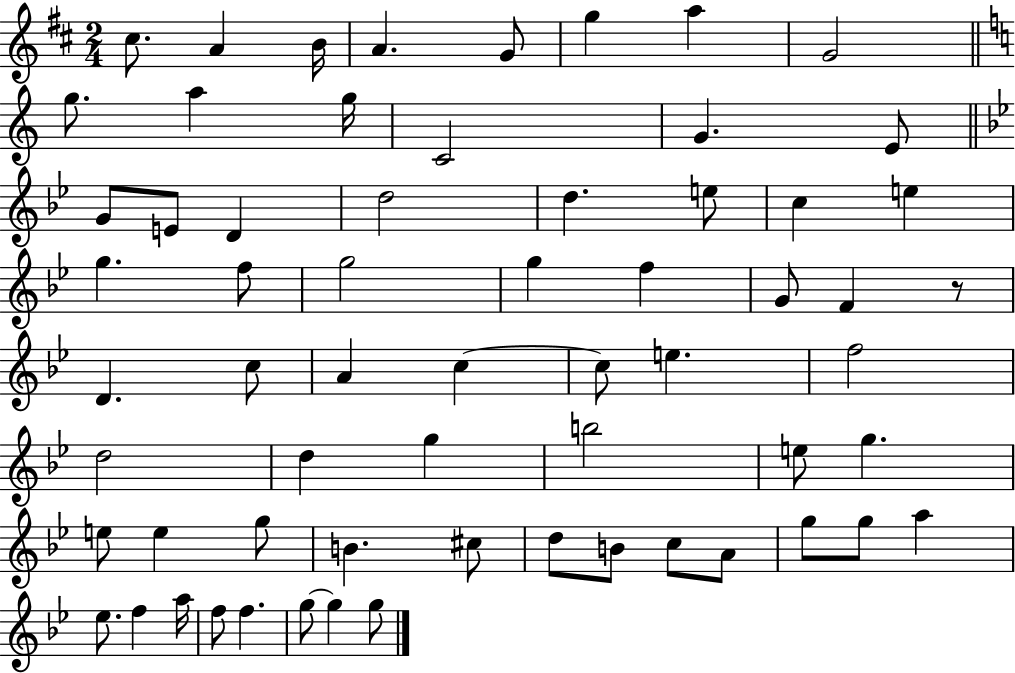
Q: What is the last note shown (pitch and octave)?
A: G5